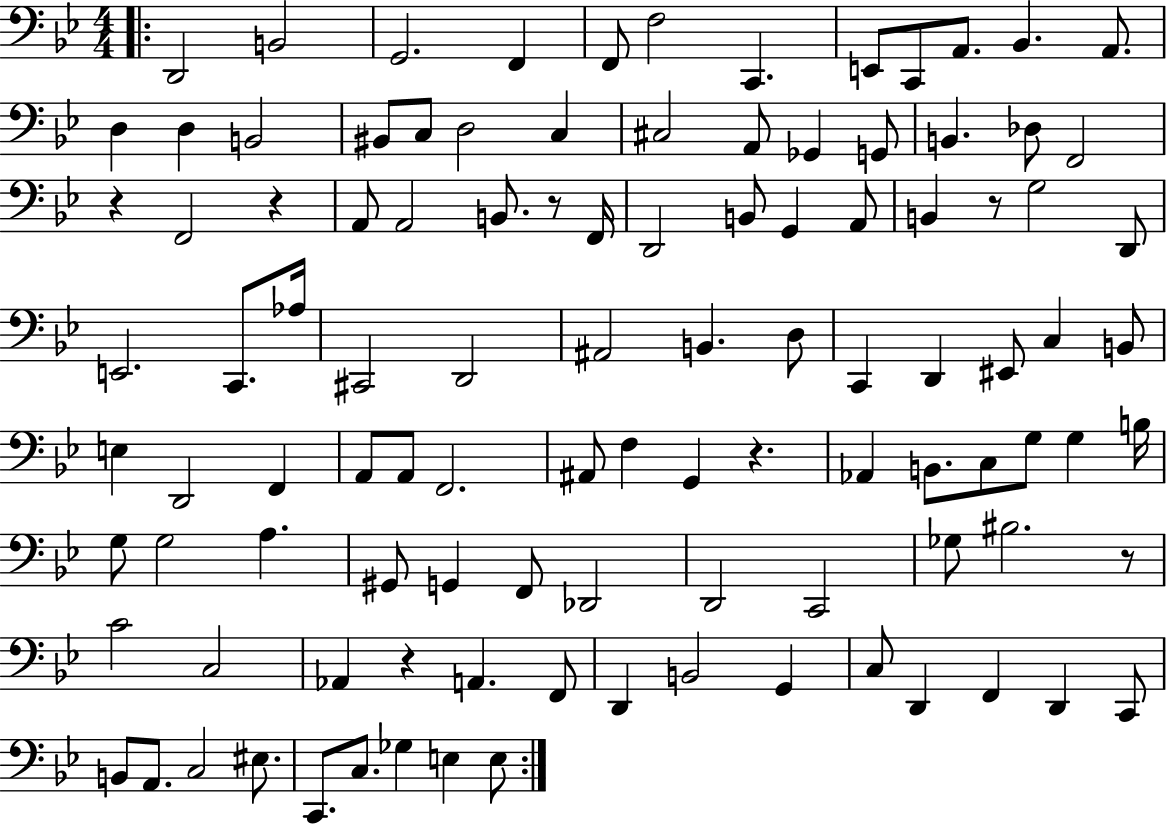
D2/h B2/h G2/h. F2/q F2/e F3/h C2/q. E2/e C2/e A2/e. Bb2/q. A2/e. D3/q D3/q B2/h B#2/e C3/e D3/h C3/q C#3/h A2/e Gb2/q G2/e B2/q. Db3/e F2/h R/q F2/h R/q A2/e A2/h B2/e. R/e F2/s D2/h B2/e G2/q A2/e B2/q R/e G3/h D2/e E2/h. C2/e. Ab3/s C#2/h D2/h A#2/h B2/q. D3/e C2/q D2/q E#2/e C3/q B2/e E3/q D2/h F2/q A2/e A2/e F2/h. A#2/e F3/q G2/q R/q. Ab2/q B2/e. C3/e G3/e G3/q B3/s G3/e G3/h A3/q. G#2/e G2/q F2/e Db2/h D2/h C2/h Gb3/e B#3/h. R/e C4/h C3/h Ab2/q R/q A2/q. F2/e D2/q B2/h G2/q C3/e D2/q F2/q D2/q C2/e B2/e A2/e. C3/h E#3/e. C2/e. C3/e. Gb3/q E3/q E3/e